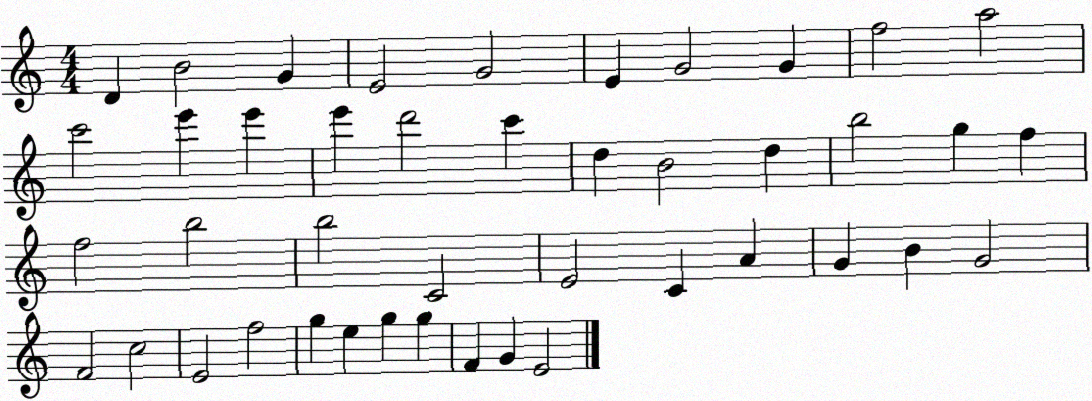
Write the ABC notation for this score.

X:1
T:
M:4/4
L:1/8
K:C
D2 B4 G2 | E4 G4 | E2 G4 G2 | f4 a4 |
c'4 e'2 e'2 | e'2 d'4 c'2 | d2 B4 d2 | b4 g2 f2 |
f4 b4 | b4 C4 | E4 C2 A2 | G2 B2 G4 |
F4 c4 | E4 f4 | g2 e2 g2 g2 | F2 G2 E4 |]